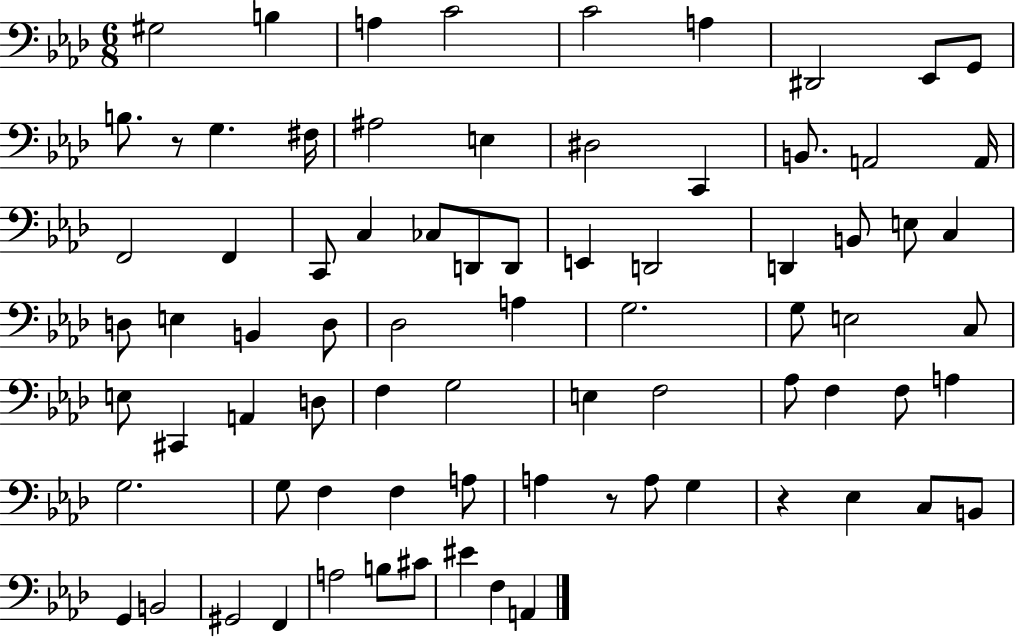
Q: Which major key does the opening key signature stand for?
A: Ab major